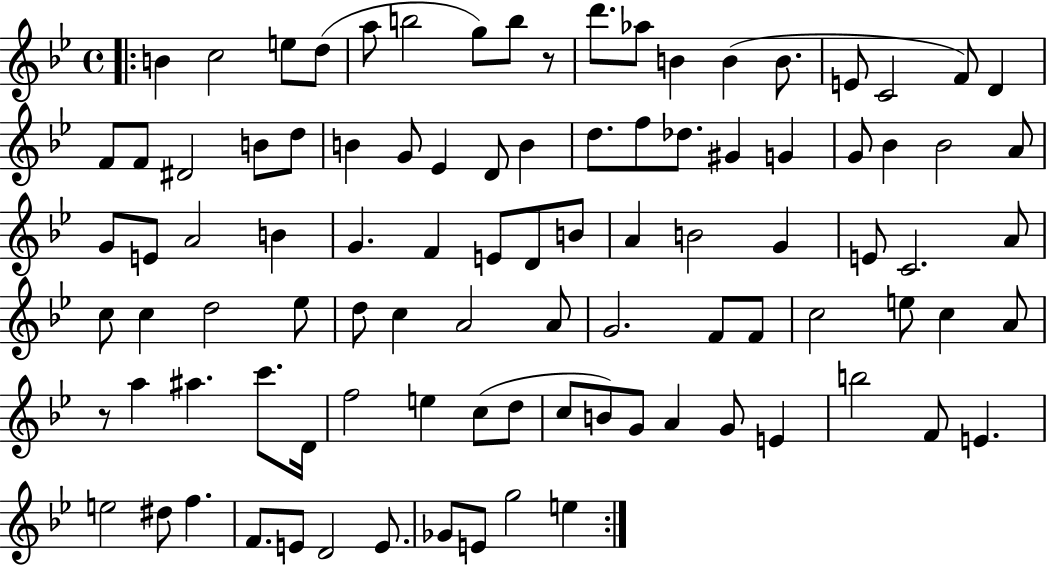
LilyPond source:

{
  \clef treble
  \time 4/4
  \defaultTimeSignature
  \key bes \major
  \repeat volta 2 { \bar ".|:" b'4 c''2 e''8 d''8( | a''8 b''2 g''8) b''8 r8 | d'''8. aes''8 b'4 b'4( b'8. | e'8 c'2 f'8) d'4 | \break f'8 f'8 dis'2 b'8 d''8 | b'4 g'8 ees'4 d'8 b'4 | d''8. f''8 des''8. gis'4 g'4 | g'8 bes'4 bes'2 a'8 | \break g'8 e'8 a'2 b'4 | g'4. f'4 e'8 d'8 b'8 | a'4 b'2 g'4 | e'8 c'2. a'8 | \break c''8 c''4 d''2 ees''8 | d''8 c''4 a'2 a'8 | g'2. f'8 f'8 | c''2 e''8 c''4 a'8 | \break r8 a''4 ais''4. c'''8. d'16 | f''2 e''4 c''8( d''8 | c''8 b'8) g'8 a'4 g'8 e'4 | b''2 f'8 e'4. | \break e''2 dis''8 f''4. | f'8. e'8 d'2 e'8. | ges'8 e'8 g''2 e''4 | }
}